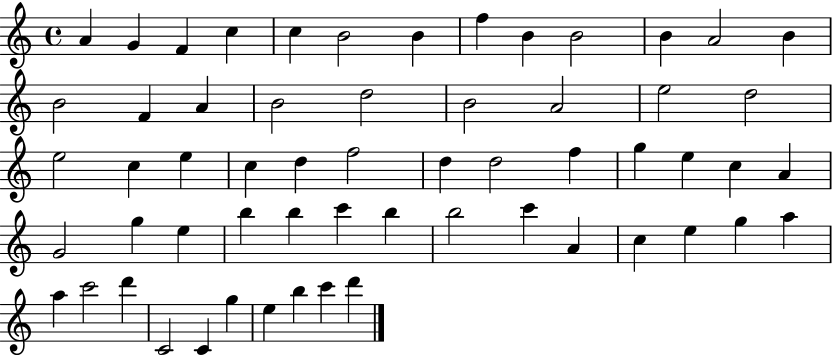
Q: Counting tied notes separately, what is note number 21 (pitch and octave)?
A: E5